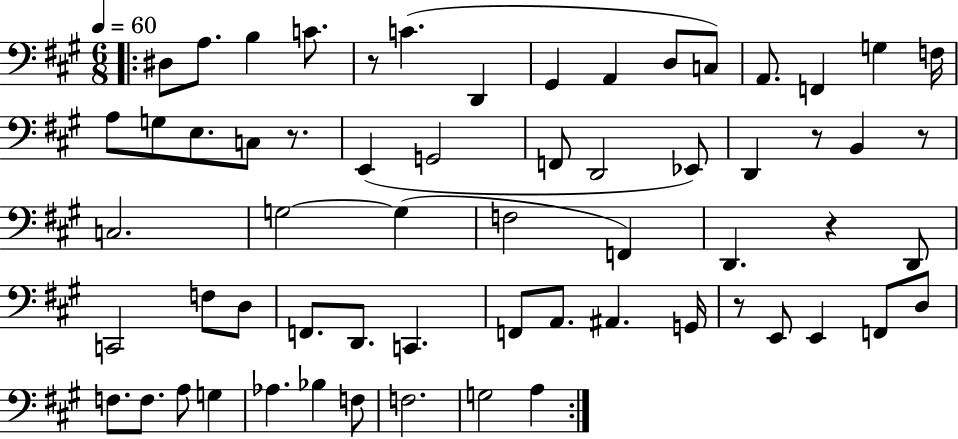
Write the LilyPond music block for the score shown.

{
  \clef bass
  \numericTimeSignature
  \time 6/8
  \key a \major
  \tempo 4 = 60
  \repeat volta 2 { \bar ".|:" dis8 a8. b4 c'8. | r8 c'4.( d,4 | gis,4 a,4 d8 c8) | a,8. f,4 g4 f16 | \break a8 g8 e8. c8 r8. | e,4( g,2 | f,8 d,2 ees,8) | d,4 r8 b,4 r8 | \break c2. | g2~ g4( | f2 f,4) | d,4. r4 d,8 | \break c,2 f8 d8 | f,8. d,8. c,4. | f,8 a,8. ais,4. g,16 | r8 e,8 e,4 f,8 d8 | \break f8. f8. a8 g4 | aes4. bes4 f8 | f2. | g2 a4 | \break }
}